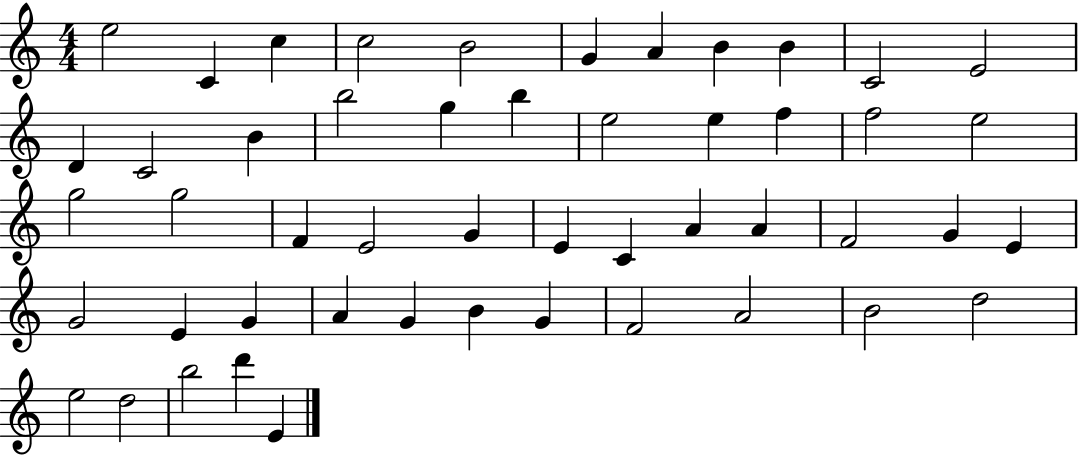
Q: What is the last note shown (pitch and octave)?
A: E4